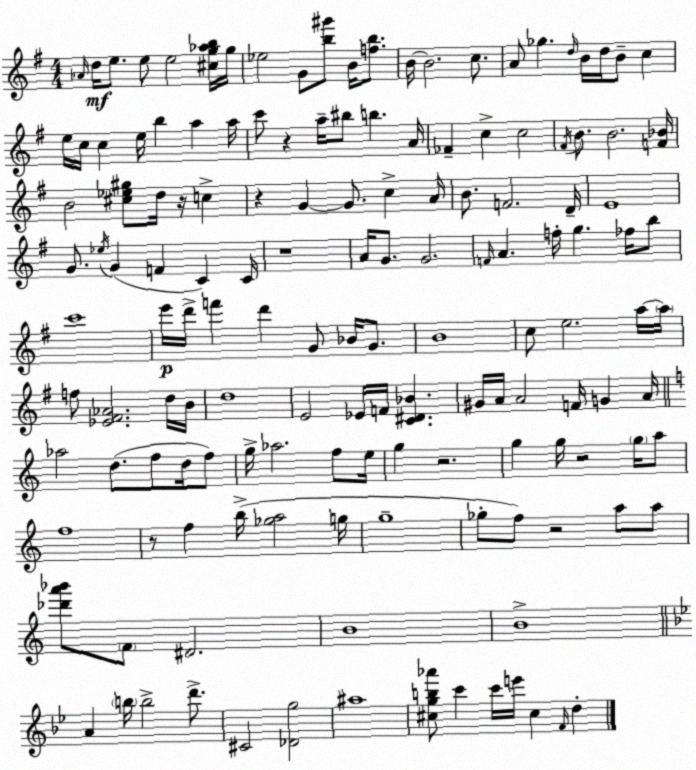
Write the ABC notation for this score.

X:1
T:
M:4/4
L:1/8
K:G
{_A/2} !mf!d/2 e3/2 e e4 [^cg_ab]/2 g/2 | _e4 G [b^g'] B/2 [=fb]3/2 | B/2- B6 c3/2 | A _g3 {d/2} B/2 d/2 !tenuto!B c2 |
e/2 c/2 c2 e/2 b2 a2 a/2 | c' z2 !tenuto!a/2 ^b =b3 A/2 | !tenuto!_F2 !accent!c2 c4 | {/F/2} B3/2 B6 [=F_B]/2 |
B4 [^c_e^g] d/2 z/2 !accent!=c2 | z2 G2- G3/2 !accent!c2 A/2 | B3/2 =F6 !tenuto!D/2 | E8 |
G3/2 {/_e/2} (G2 =F2 C2) C/2 | z8 | A/2 G3/2 G6 | {=F/2} A3 .=f/2 g3 _f/2 b |
c'8 | !p!e'/2 !accent!d'/2 =f'2 d'2 G _B/2 G3/2 | B8 | c e6 a/2- a/2 |
=f [_E^F_A]6 d/2 B/2 | d8 | E4 _E/2 =F/2 [C^D_B]3 | ^G/2 A/2 A4 =F/2 =G2 A/2 ||
K:Am
_a4 (d3/2 f d/2 f) | !accent!g/2 _a6 f e/2 | g2 z6 | g2 g/2 z4 g/2 a |
f8 | z f2 (!accent!b/2 [_ga]4 =g/2 | !tenuto!g8 | ._g f) z4 a a |
[_d'a'_b'] F ^D6 | B8 | !accent!B8 ||
K:Gm
A2 =b/2 !accent!=b4 !accent!d'3/2 | ^C4 [_Dg]4 | ^a8 | [^cg=b_a'] =c'2 =c'/2 =e'/2 ^c2 {F/2} .d2 |]